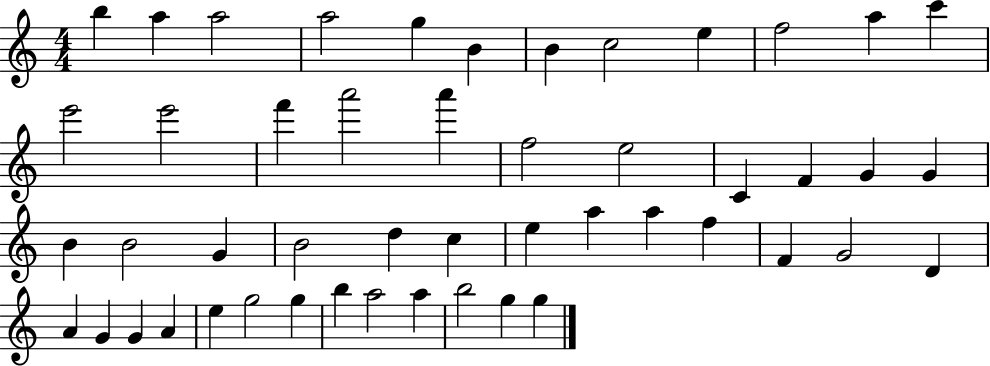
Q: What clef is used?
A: treble